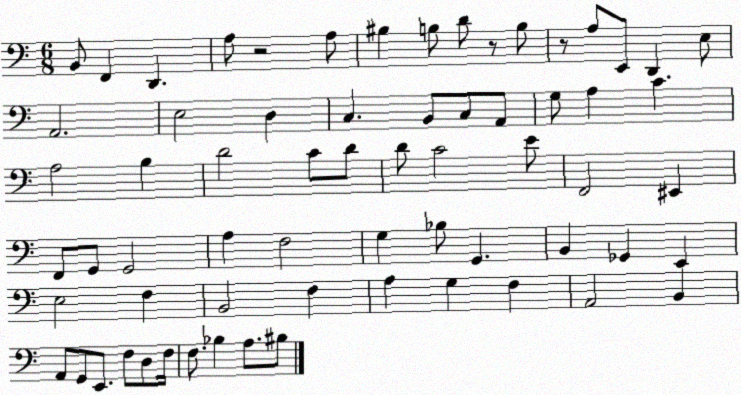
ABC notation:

X:1
T:
M:6/8
L:1/8
K:C clef=bass
B,, F,,2 D,,3 | A, z4 A, | ^B,2 =B, D z =B, | z A, E,, D,,2 E, |
A,,6 | E,4 D,2 | C,3 B,, C, A,, | G, A,2 C3 |
A,4 B,2 | D4 C D | D C4 E | F,,4 ^E,,2 |
F,, G,, G,,4 | A,2 F,4 | G,2 _B, G,,3 | B,,2 _G,,2 E,,2 |
E,4 F,2 | B,,4 F,2 | A,2 G,2 F,2 | A,,4 B,,2 |
A,, G,, E,,3/2 F, D, F,/2 | F,3/2 _B,2 A,3/2 ^B, |]